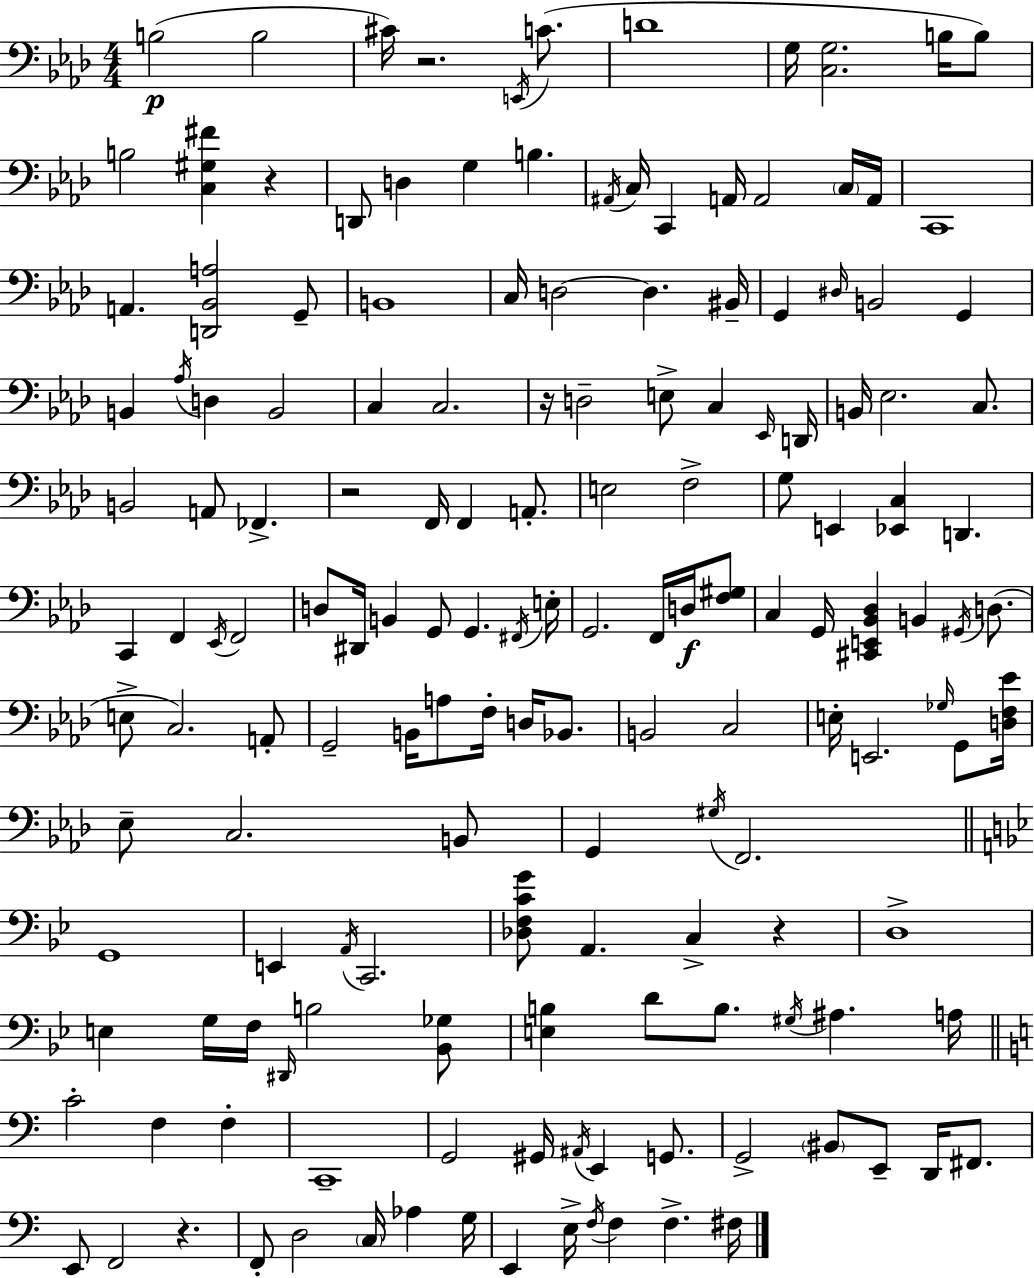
B3/h B3/h C#4/s R/h. {E2/s} C4/e. D4/w G3/s [C3,G3]/h. B3/s B3/e B3/h [C3,G#3,F#4]/q R/q D2/e D3/q G3/q B3/q. {A#2/s} C3/s C2/q A2/s A2/h C3/s A2/s C2/w A2/q. [D2,Bb2,A3]/h G2/e B2/w C3/s D3/h D3/q. B#2/s G2/q {D#3/s} B2/h G2/q B2/q {Ab3/s} D3/q B2/h C3/q C3/h. R/s D3/h E3/e C3/q {Eb2/s} D2/s B2/s Eb3/h. C3/e. B2/h A2/e Fb2/q. R/h F2/s F2/q A2/e. E3/h F3/h G3/e E2/q [Eb2,C3]/q D2/q. C2/q F2/q {Eb2/s} F2/h D3/e D#2/s B2/q G2/e G2/q. {F#2/s} E3/s G2/h. F2/s D3/s [F3,G#3]/e C3/q G2/s [C#2,E2,Bb2,Db3]/q B2/q {G#2/s} D3/e. E3/e C3/h. A2/e G2/h B2/s A3/e F3/s D3/s Bb2/e. B2/h C3/h E3/s E2/h. {Gb3/s} G2/e [D3,F3,Eb4]/s Eb3/e C3/h. B2/e G2/q {G#3/s} F2/h. G2/w E2/q {A2/s} C2/h. [Db3,F3,C4,G4]/e A2/q. C3/q R/q D3/w E3/q G3/s F3/s {D#2/s} B3/h [Bb2,Gb3]/e [E3,B3]/q D4/e B3/e. {G#3/s} A#3/q. A3/s C4/h F3/q F3/q C2/w G2/h G#2/s {A#2/s} E2/q G2/e. G2/h B#2/e E2/e D2/s F#2/e. E2/e F2/h R/q. F2/e D3/h C3/s Ab3/q G3/s E2/q E3/s {F3/s} F3/q F3/q. F#3/s